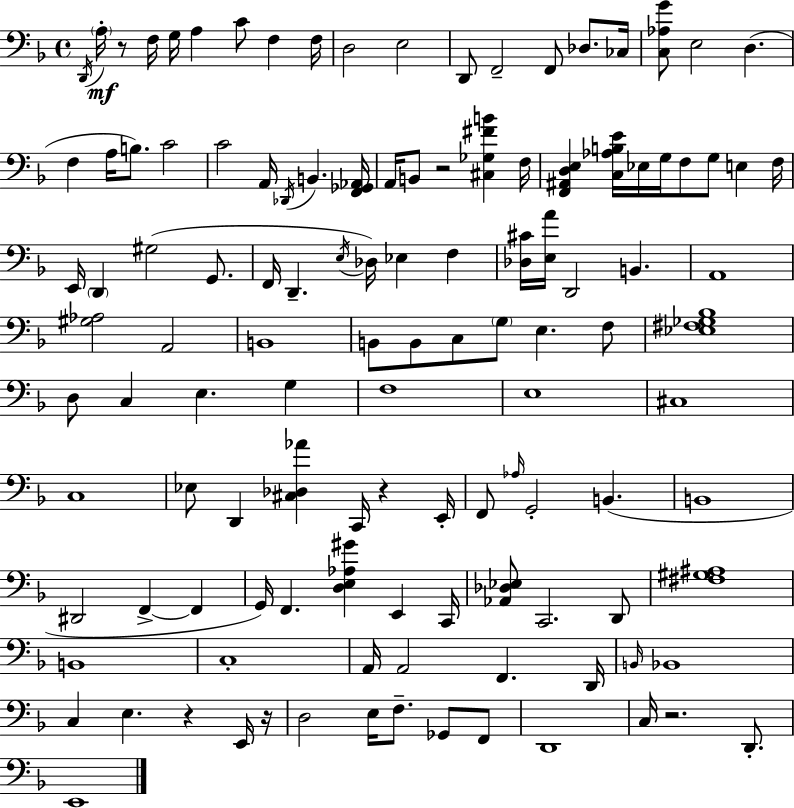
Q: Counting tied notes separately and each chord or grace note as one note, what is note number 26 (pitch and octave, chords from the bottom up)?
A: B2